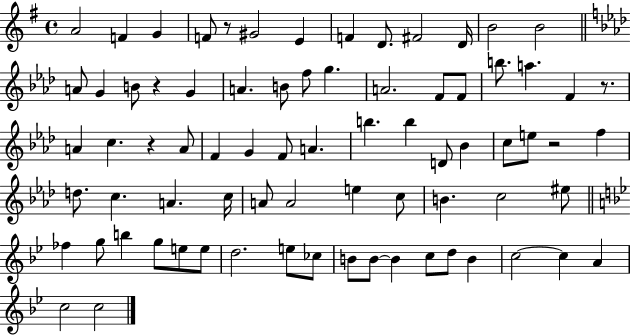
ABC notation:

X:1
T:
M:C
L:1/8
K:G
A4 =F2 G2 | =F z ^G4 E2 | =F2 D3/2 ^F4 D/2 | B4 B4 ||
K:Fm
=A G2 =B z2 G2 | =A3 =B f g3 | =A6 F F | =b3/2 =a3 F2 z3/2 |
=A2 c3 z2 =A | F2 G2 F =A3 | =b3 =b2 =D _B2 | c =e z4 f2 |
=d3/2 c3 =A3 c/2 | =A =A4 =e2 c | =B3 c4 ^e ||
K:Bb
_f2 g =b2 g =e =e | d6 =e _c | =B =B- =B2 c d =B2 | c4- c2 A2 |
c4 c4 |]